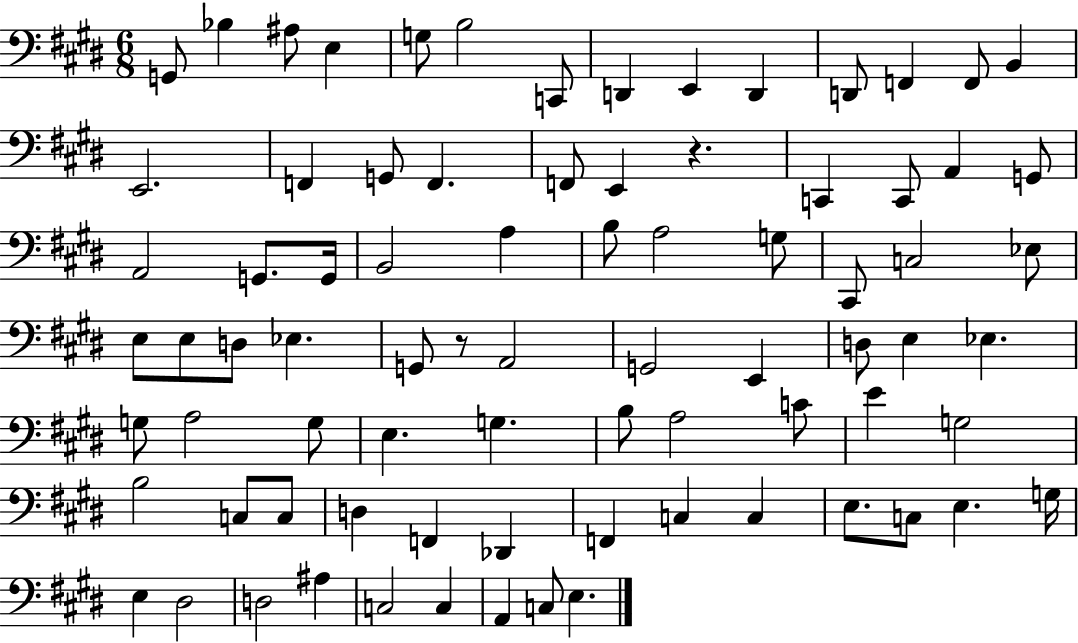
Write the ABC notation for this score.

X:1
T:
M:6/8
L:1/8
K:E clef=bass
=G,, _B,2 ^A, E,2 | =G, B,4 =C,, | =D,,2 E,,2 =D,,2 | =D,, =F,,2 =F,, B,,2 |
E,,6 | =F,,2 =G,, =F,,3 | =F,, E,,2 z3 | =C,,2 =C,, A,,2 =G,, |
A,,4 =G,,3/2 =G,,/2 | B,,4 A,2 | B, A,4 =G, | C,, =C,4 _E, |
E, E, =D, _E,3 | =G,, z A,,4 | =G,,4 E,,2 | =D, E,2 _E,3 |
=G, A,4 =G, | E,3 =G,3 | B, A,4 =C | E2 =G,4 |
B,4 =C, =C, | =D,2 =F,,2 _D,,2 | =F,,2 =C,2 =C,2 | E,3/2 =C, E,3 =G,/2 |
E,2 D,4 | =D,4 ^A,2 | =C,4 =C,2 | A,,2 =C, E,3 |]